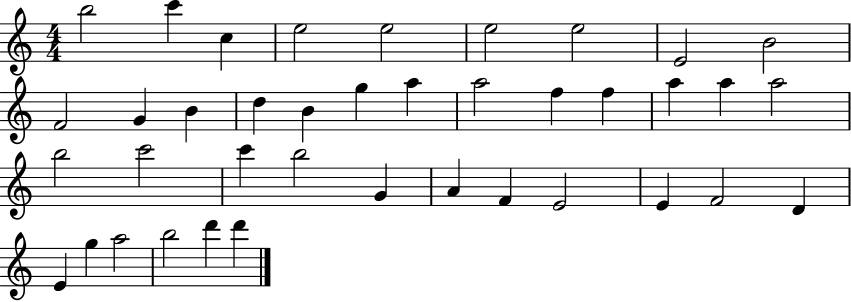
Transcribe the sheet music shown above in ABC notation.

X:1
T:
M:4/4
L:1/8
K:C
b4 c'2 c2 | e4 e4 | e4 e4 | E4 B4 |
F4 G2 B2 | d2 B2 g2 a2 | a4 f2 f2 | a2 a2 a4 |
b4 c'4 | c'2 b4 G2 | A2 F2 E4 | E2 F4 D2 |
E2 g2 a4 | b4 d'2 d'2 |]